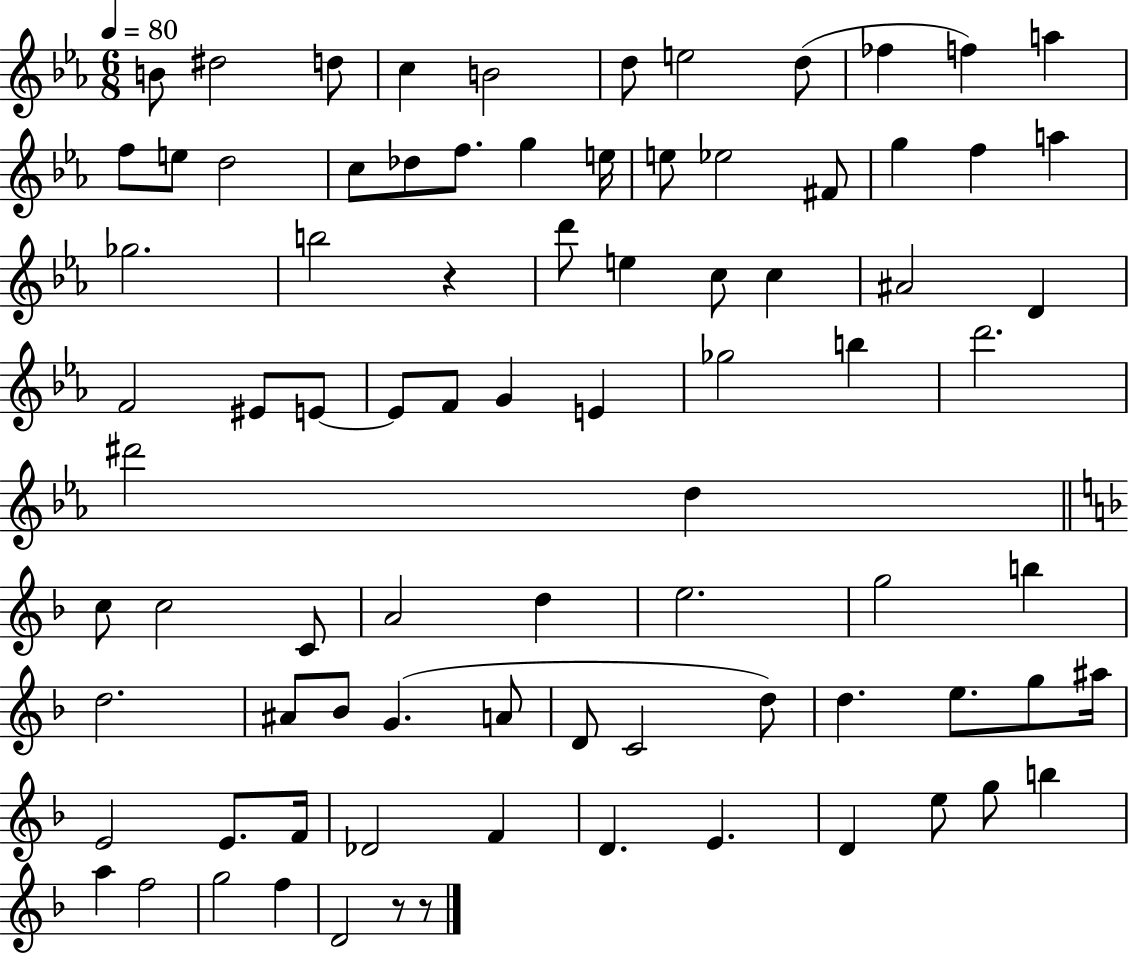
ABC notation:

X:1
T:
M:6/8
L:1/8
Q:1/4=80
K:Eb
=B ^d4 =d | c2 =B4 | d =e4 (d | _f2 =f2) =a2 |
f =e d4 | c _d f3/2 g2 =e/2 | =e _e4 ^F | g2 f2 =a2 |
_g6 | =b4 z2 | d' =e2 c c2 | ^A4 D2 |
F4 ^E =E- | =E F G2 =E2 | _g4 =b2 | d'6 |
^d'4 =d2 ||
K:Dm
c c4 C | A4 d2 | e6 | g4 =b2 |
d6 | ^A B (G3 =A | D C4 d) | d3 e3/2 g ^a/2 |
E4 E3/2 F/2 | _D4 F2 | D3 E3 | D2 e g =b2 |
a2 f4 | g4 f2 | D4 z z |]